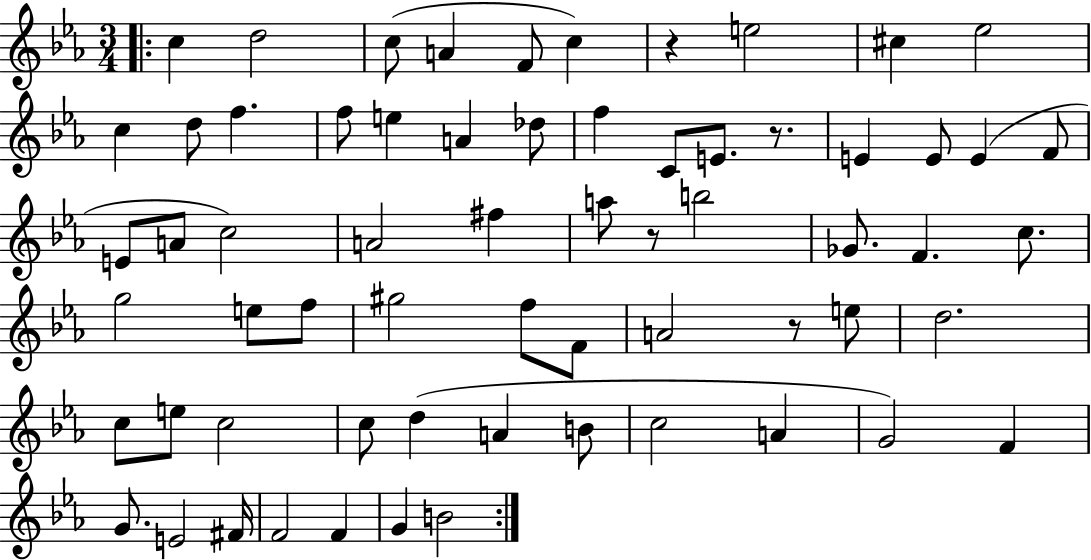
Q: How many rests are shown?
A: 4